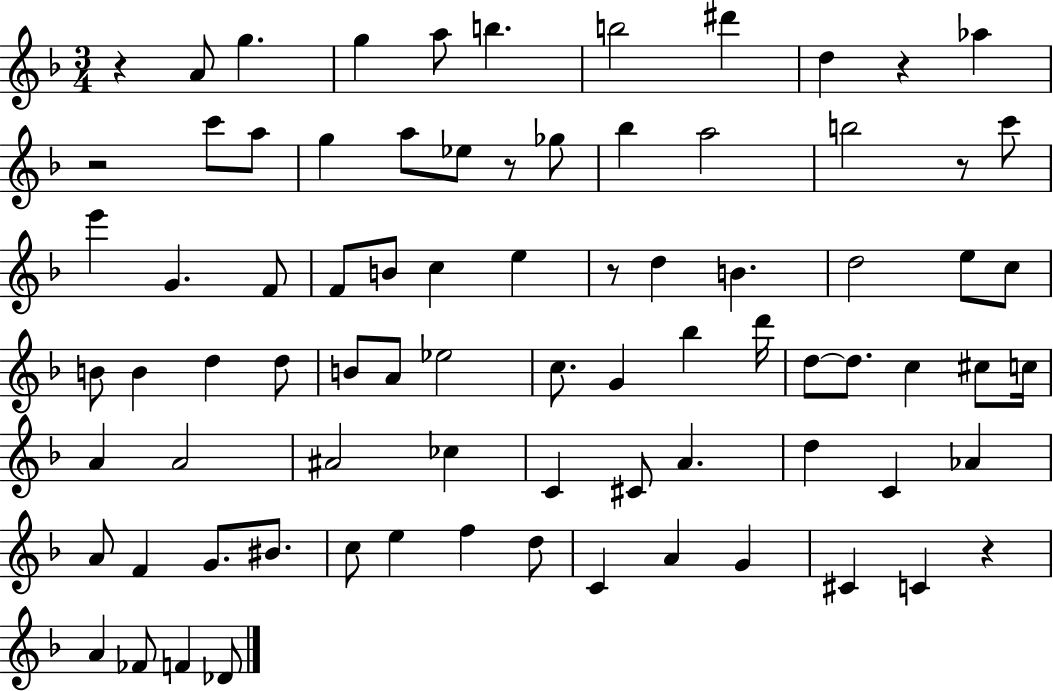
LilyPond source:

{
  \clef treble
  \numericTimeSignature
  \time 3/4
  \key f \major
  r4 a'8 g''4. | g''4 a''8 b''4. | b''2 dis'''4 | d''4 r4 aes''4 | \break r2 c'''8 a''8 | g''4 a''8 ees''8 r8 ges''8 | bes''4 a''2 | b''2 r8 c'''8 | \break e'''4 g'4. f'8 | f'8 b'8 c''4 e''4 | r8 d''4 b'4. | d''2 e''8 c''8 | \break b'8 b'4 d''4 d''8 | b'8 a'8 ees''2 | c''8. g'4 bes''4 d'''16 | d''8~ d''8. c''4 cis''8 c''16 | \break a'4 a'2 | ais'2 ces''4 | c'4 cis'8 a'4. | d''4 c'4 aes'4 | \break a'8 f'4 g'8. bis'8. | c''8 e''4 f''4 d''8 | c'4 a'4 g'4 | cis'4 c'4 r4 | \break a'4 fes'8 f'4 des'8 | \bar "|."
}